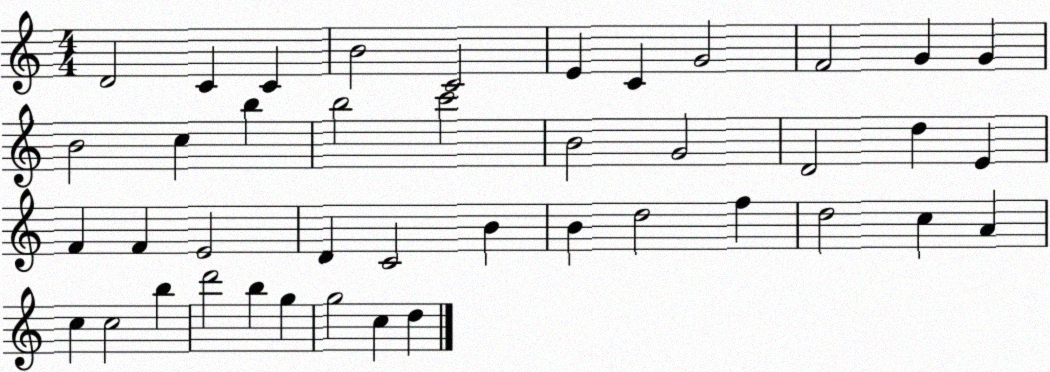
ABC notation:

X:1
T:
M:4/4
L:1/8
K:C
D4 C2 C2 | B4 C4 | E2 C2 G4 | F4 G2 G2 |
B4 c2 b2 | b4 c'4 | B4 G4 | D4 d2 E2 |
F2 F2 E4 | D2 C4 B2 | B2 d4 f2 | d4 c2 A2 |
c2 c4 b2 | d'4 b2 g2 | g4 c2 d2 |]